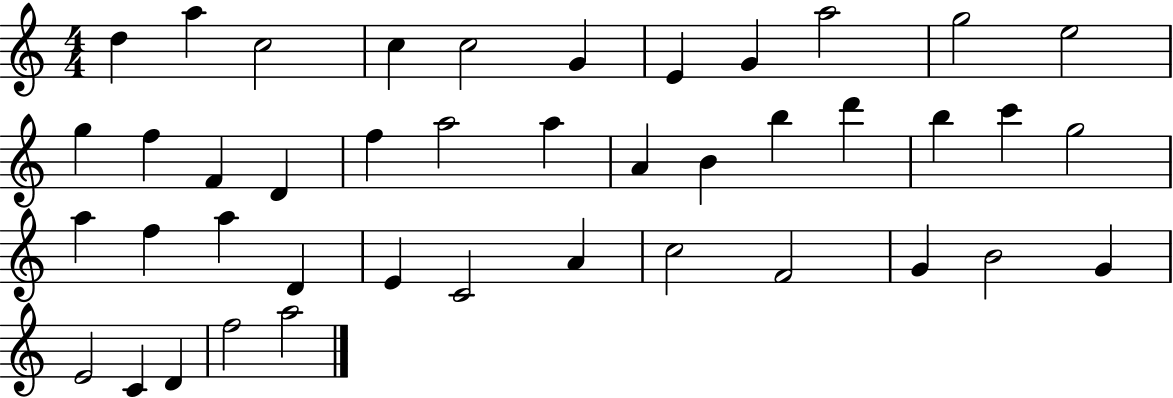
D5/q A5/q C5/h C5/q C5/h G4/q E4/q G4/q A5/h G5/h E5/h G5/q F5/q F4/q D4/q F5/q A5/h A5/q A4/q B4/q B5/q D6/q B5/q C6/q G5/h A5/q F5/q A5/q D4/q E4/q C4/h A4/q C5/h F4/h G4/q B4/h G4/q E4/h C4/q D4/q F5/h A5/h